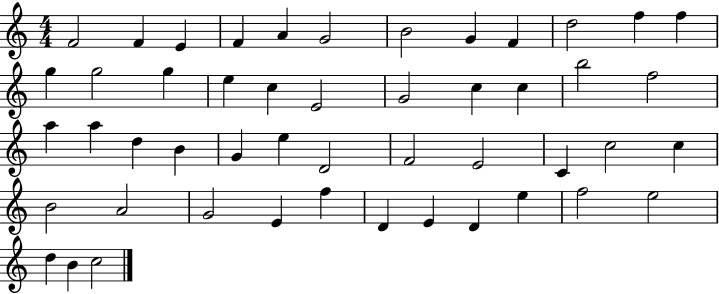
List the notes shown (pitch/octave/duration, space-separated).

F4/h F4/q E4/q F4/q A4/q G4/h B4/h G4/q F4/q D5/h F5/q F5/q G5/q G5/h G5/q E5/q C5/q E4/h G4/h C5/q C5/q B5/h F5/h A5/q A5/q D5/q B4/q G4/q E5/q D4/h F4/h E4/h C4/q C5/h C5/q B4/h A4/h G4/h E4/q F5/q D4/q E4/q D4/q E5/q F5/h E5/h D5/q B4/q C5/h